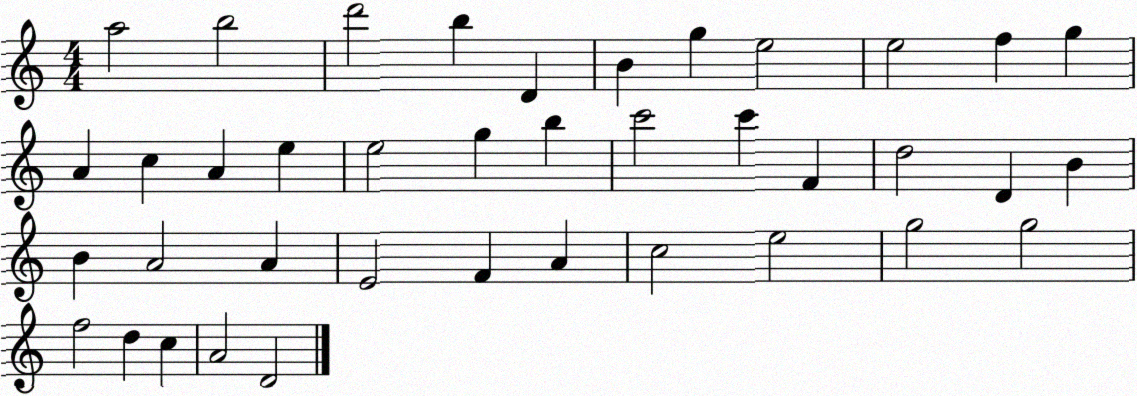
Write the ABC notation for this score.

X:1
T:
M:4/4
L:1/8
K:C
a4 b4 | d'4 b2 D2 | B2 g2 e4 | e4 f2 g2 |
A2 c2 A2 e2 | e4 g2 b2 | c'4 c'2 F2 | d4 D2 B2 |
B2 A4 A2 | E4 F2 A2 | c4 e4 | g4 g4 |
f4 d2 c2 | A4 D4 |]